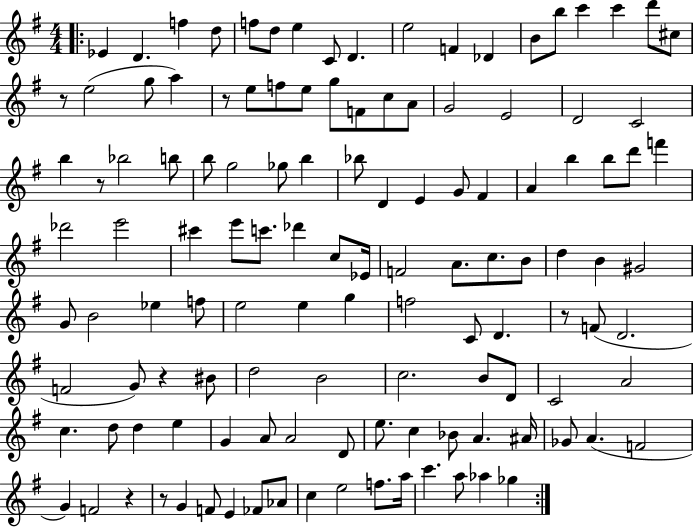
{
  \clef treble
  \numericTimeSignature
  \time 4/4
  \key g \major
  \repeat volta 2 { \bar ".|:" ees'4 d'4. f''4 d''8 | f''8 d''8 e''4 c'8 d'4. | e''2 f'4 des'4 | b'8 b''8 c'''4 c'''4 d'''8 cis''8 | \break r8 e''2( g''8 a''4) | r8 e''8 f''8 e''8 g''8 f'8 c''8 a'8 | g'2 e'2 | d'2 c'2 | \break b''4 r8 bes''2 b''8 | b''8 g''2 ges''8 b''4 | bes''8 d'4 e'4 g'8 fis'4 | a'4 b''4 b''8 d'''8 f'''4 | \break des'''2 e'''2 | cis'''4 e'''8 c'''8. des'''4 c''8 ees'16 | f'2 a'8. c''8. b'8 | d''4 b'4 gis'2 | \break g'8 b'2 ees''4 f''8 | e''2 e''4 g''4 | f''2 c'8 d'4. | r8 f'8( d'2. | \break f'2 g'8) r4 bis'8 | d''2 b'2 | c''2. b'8 d'8 | c'2 a'2 | \break c''4. d''8 d''4 e''4 | g'4 a'8 a'2 d'8 | e''8. c''4 bes'8 a'4. ais'16 | ges'8 a'4.( f'2 | \break g'4) f'2 r4 | r8 g'4 f'8 e'4 fes'8 aes'8 | c''4 e''2 f''8. a''16 | c'''4. a''8 aes''4 ges''4 | \break }
}